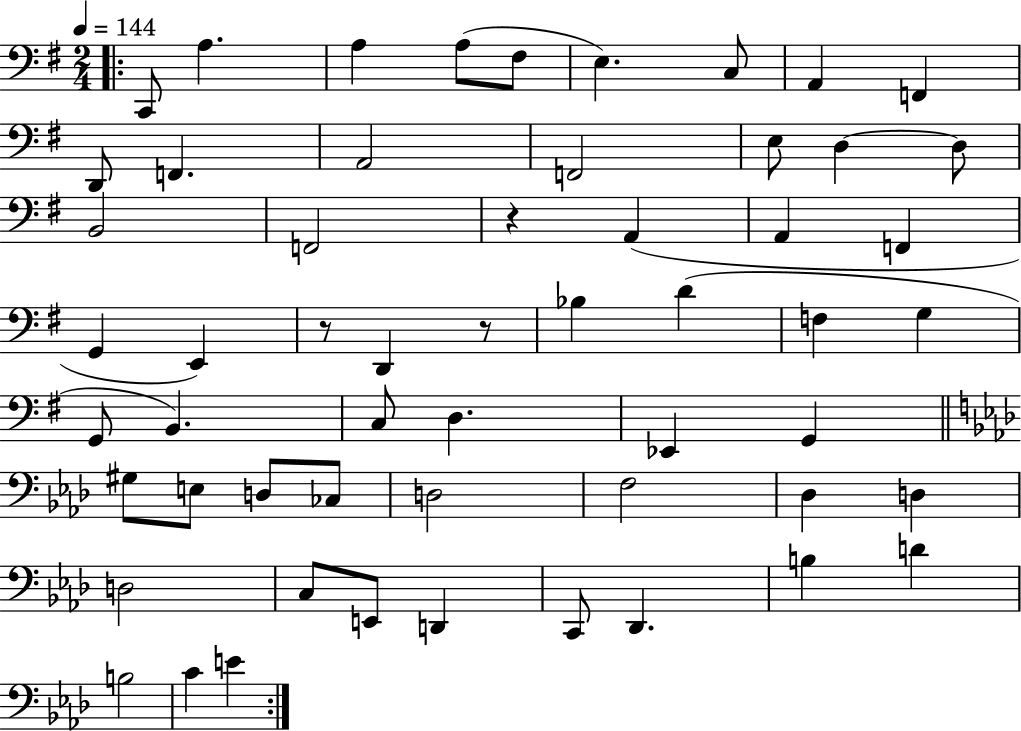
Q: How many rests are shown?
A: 3